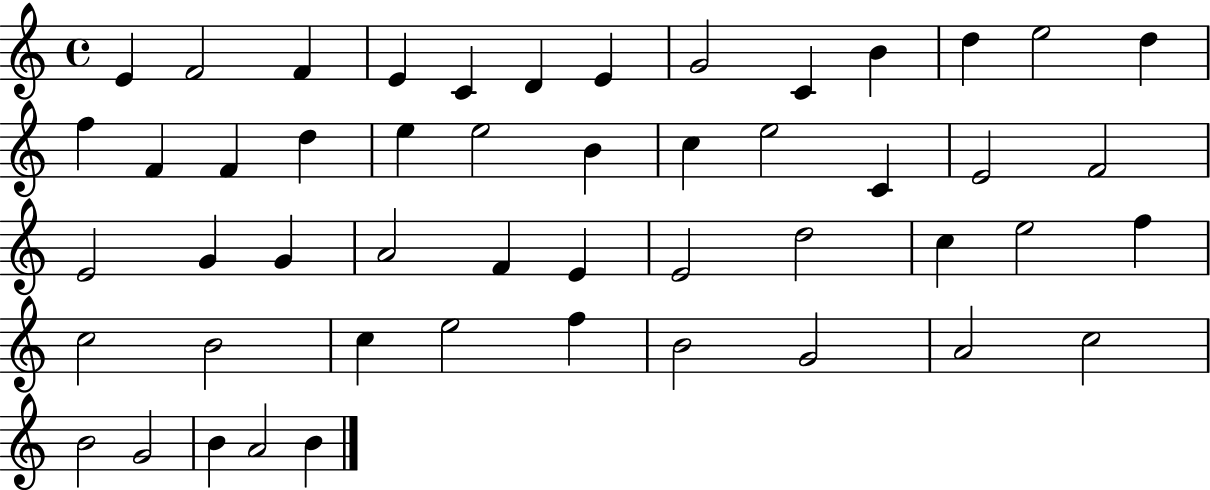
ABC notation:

X:1
T:
M:C
L:1/8
K:C
E2 F4 F2 | E2 C2 D2 E2 | G4 C2 B2 | d2 e4 d2 |
f2 F2 F2 d2 | e2 e4 B2 | c2 e4 C2 | E4 F4 |
E4 G2 G2 | A4 F2 E2 | E4 d4 | c2 e4 f2 |
c4 B4 | c2 e4 f2 | B4 G4 | A4 c4 |
B4 G4 | B2 A4 B2 |]